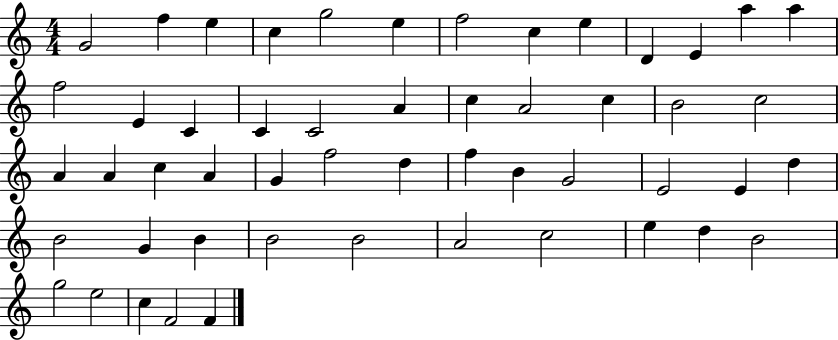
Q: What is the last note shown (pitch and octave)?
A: F4